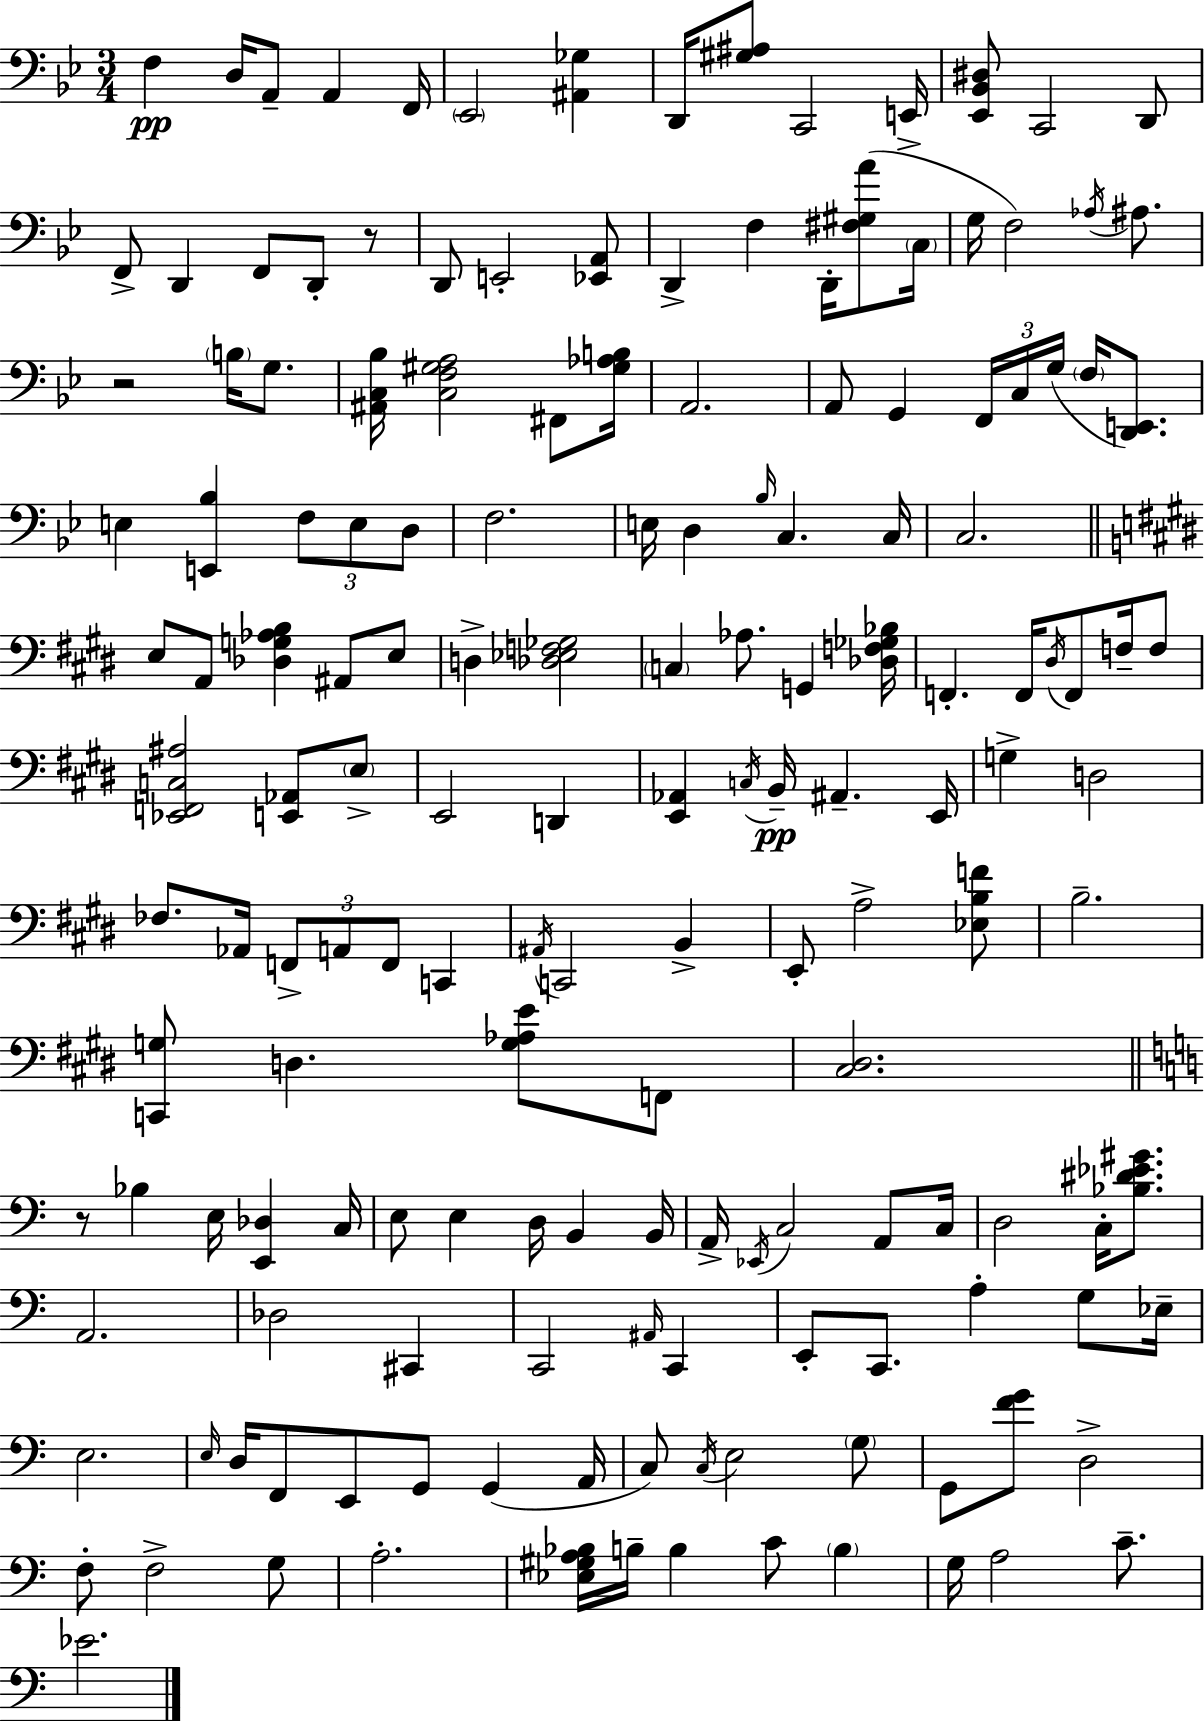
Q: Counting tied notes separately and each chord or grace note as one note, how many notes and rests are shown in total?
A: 162